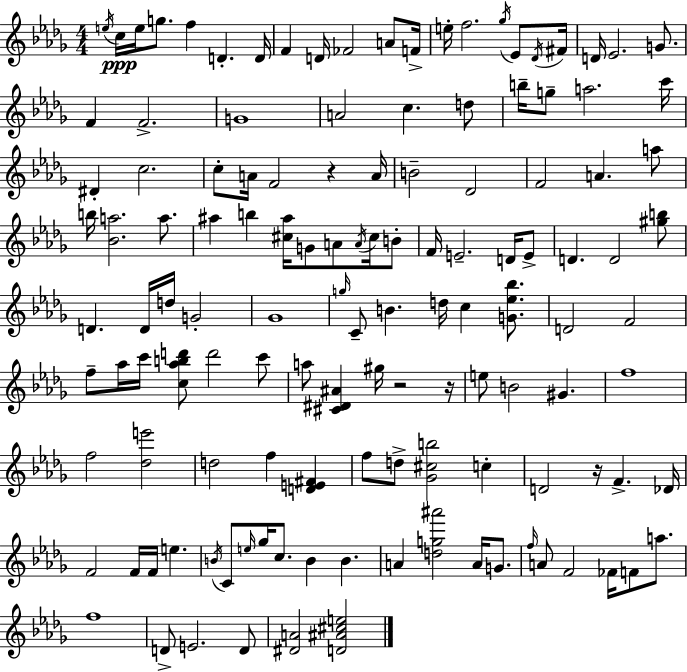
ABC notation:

X:1
T:
M:4/4
L:1/8
K:Bbm
{/=e/2} !ppp!c/2 =e/2 =g3/2 f2 .=D3 =D/2 | F2 =D/2 _F4 =A !accent!=F/2 | .=e/2 f6 {/g/2} _E {/D/2} ^F/2 | =D/2 E6 =G3/2 |
F2 !accent!F6 | =G8 | =A4 c3 =d | !tenuto!=b/2 !tenuto!=g =a6 c'/2 |
.^D2 c6 | .c =A/2 F4 z2 =A/2 | !tenuto!=B4 D4 | F4 =A3 =a |
=b/2 [_B=a]6 =a3/2 | ^a2 =b2 [^c^a]/2 =G =A {/=A/2} ^c/2 .=B | F/2 !tenuto!=E6 =D/2 !accent!=E | =D3 =D4 [^g=b] |
=D3 =D/2 =d/2 .=G4 | G8 | {=g/2} !tenuto!C =B3 =d/2 c2 [=Ge_b]3/2 | =D4 F4 |
!tenuto!f a/2 c'/2 [ca=b=d'] =d'4 c' | =a [^C^D^A]2 ^g/2 z4 z/2 | =e =B4 ^G3 | f8 |
f4 [d=e']4 | =d4 f2 [=D=E^F]2 | f !accent!=d [G^c=b]4 .=c2 | =D4 z/2 !accent!F3 _D/2 |
F4 F/2 F/2 =e3 | {/=B/2} C {=e/2} g/2 c3/2 =B2 =B3 | =A2 [=d=g^a']4 =A/2 =G3/2 | {f/2} =A F4 _F/2 =F =a3/2 |
f8 | !accent!=D =E6 =D | [^D=A]4 [=D^A^c=e]4 |]